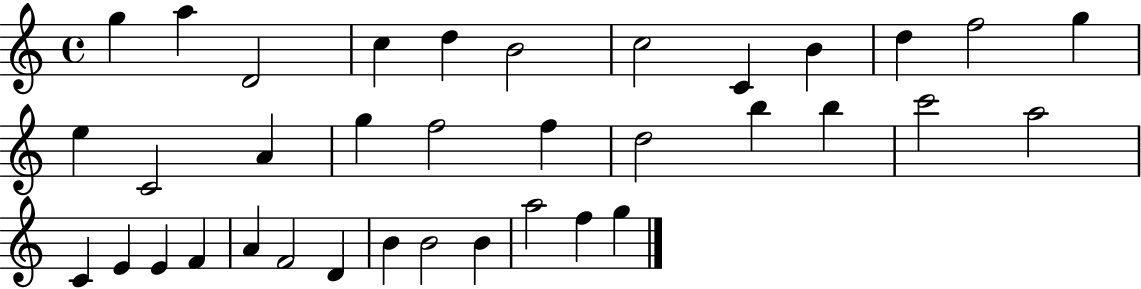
{
  \clef treble
  \time 4/4
  \defaultTimeSignature
  \key c \major
  g''4 a''4 d'2 | c''4 d''4 b'2 | c''2 c'4 b'4 | d''4 f''2 g''4 | \break e''4 c'2 a'4 | g''4 f''2 f''4 | d''2 b''4 b''4 | c'''2 a''2 | \break c'4 e'4 e'4 f'4 | a'4 f'2 d'4 | b'4 b'2 b'4 | a''2 f''4 g''4 | \break \bar "|."
}